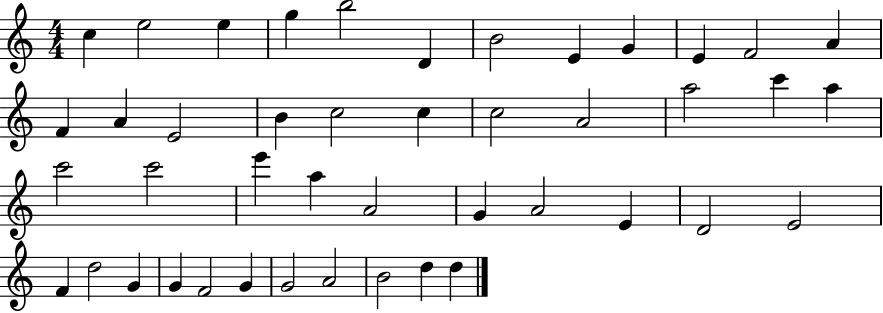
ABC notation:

X:1
T:
M:4/4
L:1/8
K:C
c2 e4 e2 | g2 b4 D2 | B4 E2 G2 | E2 F4 A2 |
F2 A2 E4 | B2 c4 c2 | c4 A4 | a4 c'2 a2 |
c'4 c'4 | e'2 a2 A4 | G2 A4 E2 | D4 E4 |
F2 d4 G2 | G2 F4 G2 | G4 A4 | B4 d2 d2 |]